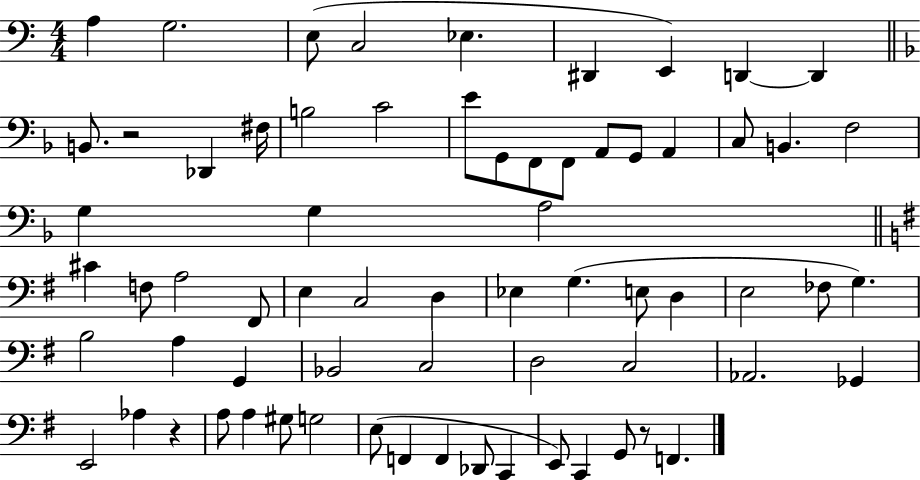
{
  \clef bass
  \numericTimeSignature
  \time 4/4
  \key c \major
  a4 g2. | e8( c2 ees4. | dis,4 e,4) d,4~ d,4 | \bar "||" \break \key f \major b,8. r2 des,4 fis16 | b2 c'2 | e'8 g,8 f,8 f,8 a,8 g,8 a,4 | c8 b,4. f2 | \break g4 g4 a2 | \bar "||" \break \key e \minor cis'4 f8 a2 fis,8 | e4 c2 d4 | ees4 g4.( e8 d4 | e2 fes8 g4.) | \break b2 a4 g,4 | bes,2 c2 | d2 c2 | aes,2. ges,4 | \break e,2 aes4 r4 | a8 a4 gis8 g2 | e8( f,4 f,4 des,8 c,4 | e,8) c,4 g,8 r8 f,4. | \break \bar "|."
}